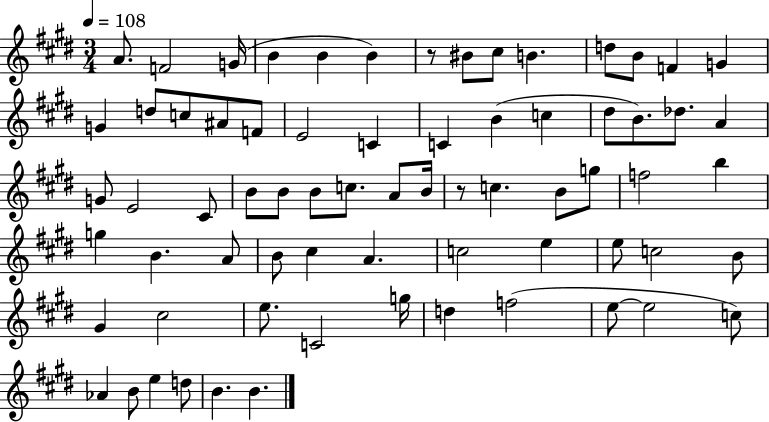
{
  \clef treble
  \numericTimeSignature
  \time 3/4
  \key e \major
  \tempo 4 = 108
  a'8. f'2 g'16( | b'4 b'4 b'4) | r8 bis'8 cis''8 b'4. | d''8 b'8 f'4 g'4 | \break g'4 d''8 c''8 ais'8 f'8 | e'2 c'4 | c'4 b'4( c''4 | dis''8 b'8.) des''8. a'4 | \break g'8 e'2 cis'8 | b'8 b'8 b'8 c''8. a'8 b'16 | r8 c''4. b'8 g''8 | f''2 b''4 | \break g''4 b'4. a'8 | b'8 cis''4 a'4. | c''2 e''4 | e''8 c''2 b'8 | \break gis'4 cis''2 | e''8. c'2 g''16 | d''4 f''2( | e''8~ e''2 c''8) | \break aes'4 b'8 e''4 d''8 | b'4. b'4. | \bar "|."
}